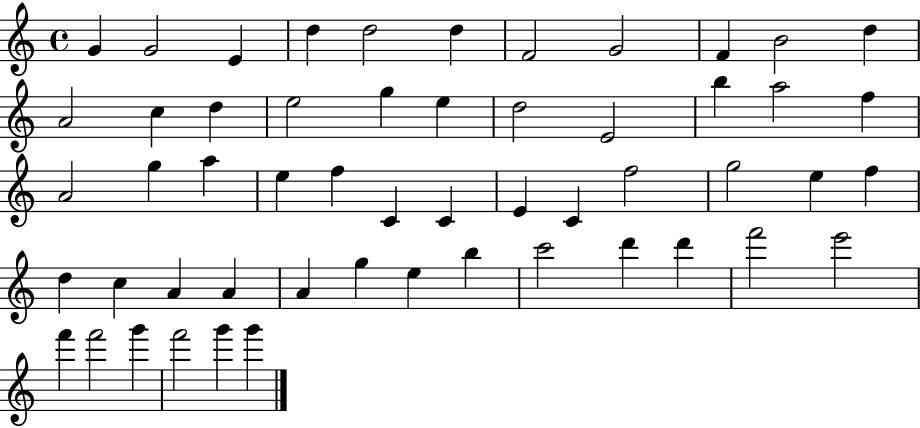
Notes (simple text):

G4/q G4/h E4/q D5/q D5/h D5/q F4/h G4/h F4/q B4/h D5/q A4/h C5/q D5/q E5/h G5/q E5/q D5/h E4/h B5/q A5/h F5/q A4/h G5/q A5/q E5/q F5/q C4/q C4/q E4/q C4/q F5/h G5/h E5/q F5/q D5/q C5/q A4/q A4/q A4/q G5/q E5/q B5/q C6/h D6/q D6/q F6/h E6/h F6/q F6/h G6/q F6/h G6/q G6/q